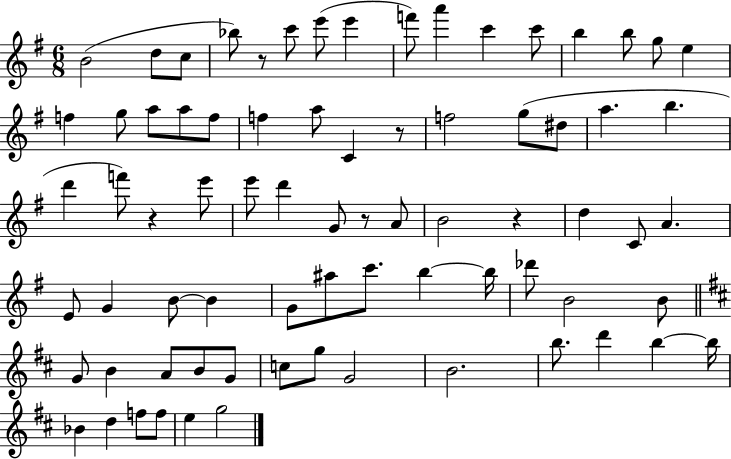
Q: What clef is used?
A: treble